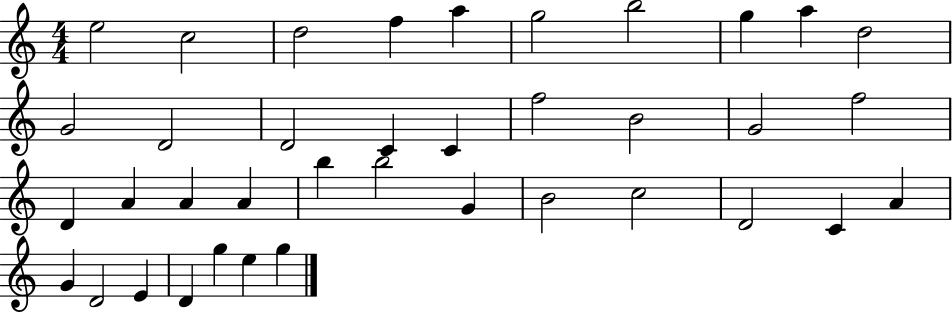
X:1
T:
M:4/4
L:1/8
K:C
e4 c4 | d4 f2 a2 | g4 b4 | g2 a2 d4 |
G4 D4 | D4 C2 C2 | f4 B4 | G4 f4 |
D2 A2 A2 A2 | b2 b4 G2 | B4 c4 | D4 C2 A2 |
G2 D4 E2 | D2 g2 e2 g2 |]